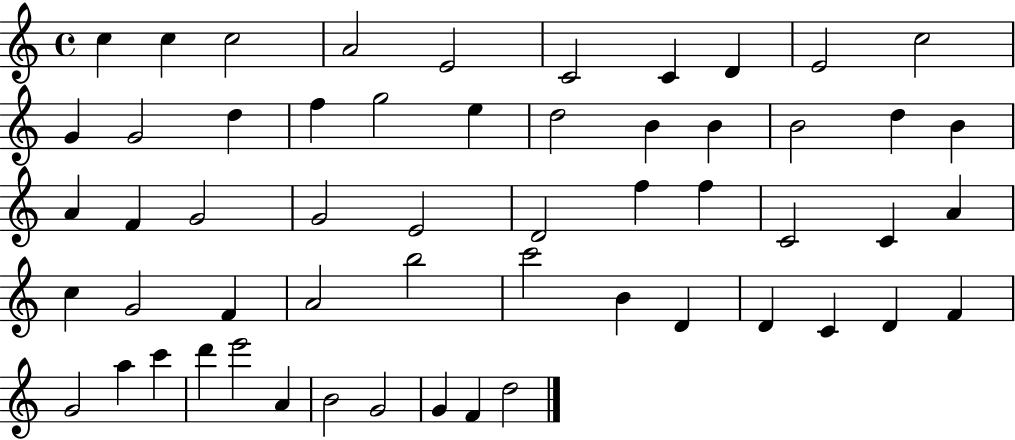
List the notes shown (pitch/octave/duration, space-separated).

C5/q C5/q C5/h A4/h E4/h C4/h C4/q D4/q E4/h C5/h G4/q G4/h D5/q F5/q G5/h E5/q D5/h B4/q B4/q B4/h D5/q B4/q A4/q F4/q G4/h G4/h E4/h D4/h F5/q F5/q C4/h C4/q A4/q C5/q G4/h F4/q A4/h B5/h C6/h B4/q D4/q D4/q C4/q D4/q F4/q G4/h A5/q C6/q D6/q E6/h A4/q B4/h G4/h G4/q F4/q D5/h